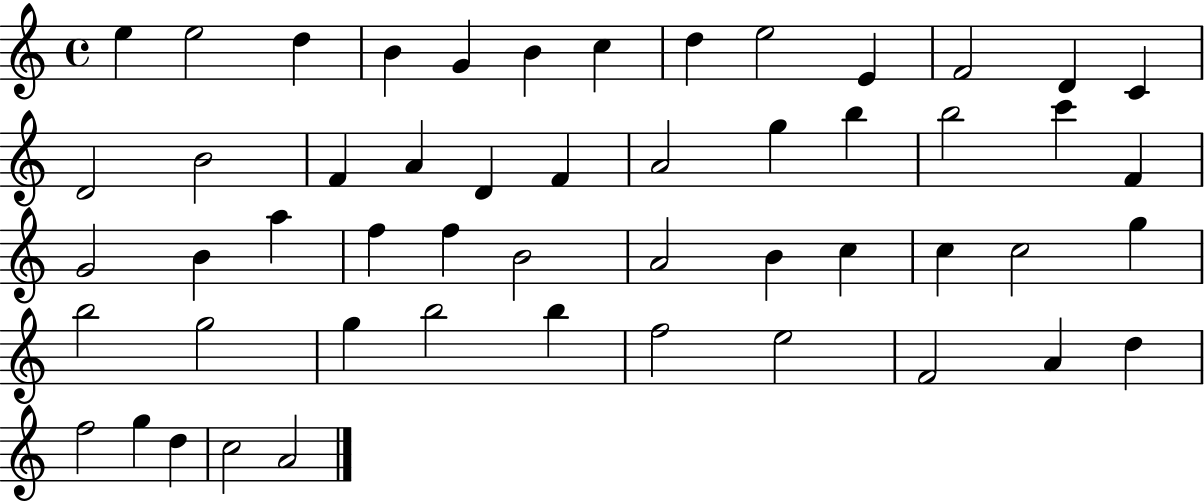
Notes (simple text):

E5/q E5/h D5/q B4/q G4/q B4/q C5/q D5/q E5/h E4/q F4/h D4/q C4/q D4/h B4/h F4/q A4/q D4/q F4/q A4/h G5/q B5/q B5/h C6/q F4/q G4/h B4/q A5/q F5/q F5/q B4/h A4/h B4/q C5/q C5/q C5/h G5/q B5/h G5/h G5/q B5/h B5/q F5/h E5/h F4/h A4/q D5/q F5/h G5/q D5/q C5/h A4/h